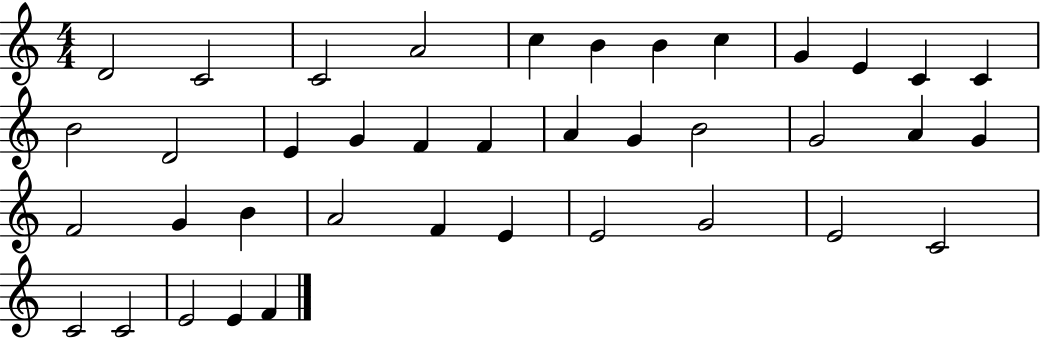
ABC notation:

X:1
T:
M:4/4
L:1/8
K:C
D4 C4 | C4 A4 | c2 B2 B2 c2 | G2 E2 C2 C2 |
B4 D4 | E2 G2 F2 F2 | A2 G2 B4 | G4 A2 G2 |
F4 G2 B2 | A4 F2 E2 | E4 G4 | E4 C4 |
C4 C4 | E4 E2 F2 |]